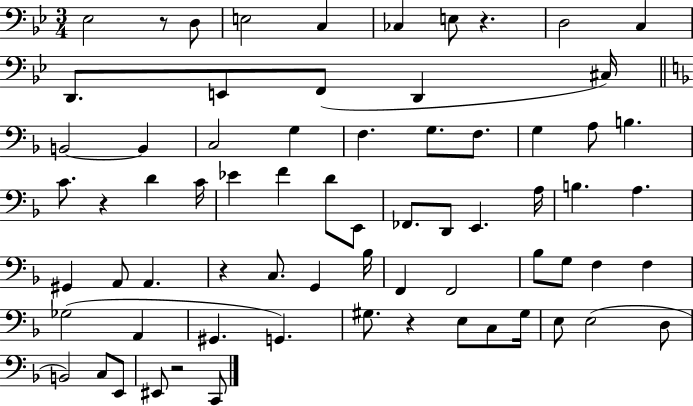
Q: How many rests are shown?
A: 6